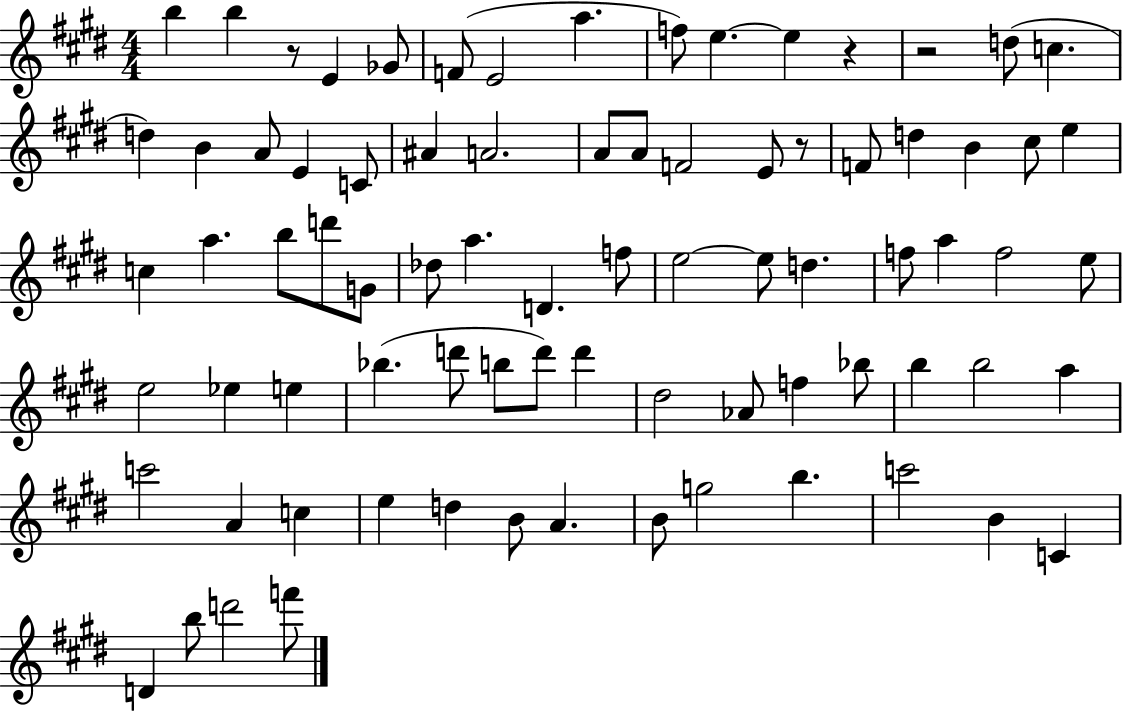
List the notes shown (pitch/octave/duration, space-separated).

B5/q B5/q R/e E4/q Gb4/e F4/e E4/h A5/q. F5/e E5/q. E5/q R/q R/h D5/e C5/q. D5/q B4/q A4/e E4/q C4/e A#4/q A4/h. A4/e A4/e F4/h E4/e R/e F4/e D5/q B4/q C#5/e E5/q C5/q A5/q. B5/e D6/e G4/e Db5/e A5/q. D4/q. F5/e E5/h E5/e D5/q. F5/e A5/q F5/h E5/e E5/h Eb5/q E5/q Bb5/q. D6/e B5/e D6/e D6/q D#5/h Ab4/e F5/q Bb5/e B5/q B5/h A5/q C6/h A4/q C5/q E5/q D5/q B4/e A4/q. B4/e G5/h B5/q. C6/h B4/q C4/q D4/q B5/e D6/h F6/e